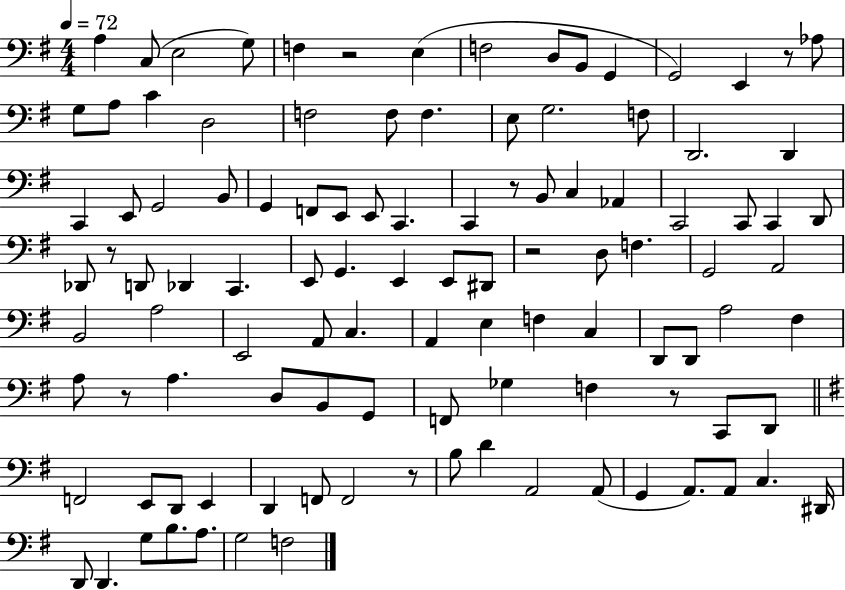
A3/q C3/e E3/h G3/e F3/q R/h E3/q F3/h D3/e B2/e G2/q G2/h E2/q R/e Ab3/e G3/e A3/e C4/q D3/h F3/h F3/e F3/q. E3/e G3/h. F3/e D2/h. D2/q C2/q E2/e G2/h B2/e G2/q F2/e E2/e E2/e C2/q. C2/q R/e B2/e C3/q Ab2/q C2/h C2/e C2/q D2/e Db2/e R/e D2/e Db2/q C2/q. E2/e G2/q. E2/q E2/e D#2/e R/h D3/e F3/q. G2/h A2/h B2/h A3/h E2/h A2/e C3/q. A2/q E3/q F3/q C3/q D2/e D2/e A3/h F#3/q A3/e R/e A3/q. D3/e B2/e G2/e F2/e Gb3/q F3/q R/e C2/e D2/e F2/h E2/e D2/e E2/q D2/q F2/e F2/h R/e B3/e D4/q A2/h A2/e G2/q A2/e. A2/e C3/q. D#2/s D2/e D2/q. G3/e B3/e. A3/e. G3/h F3/h